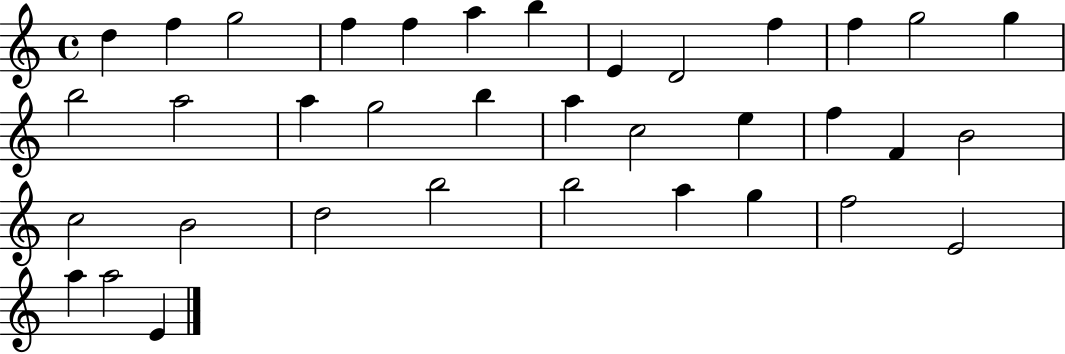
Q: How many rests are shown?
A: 0